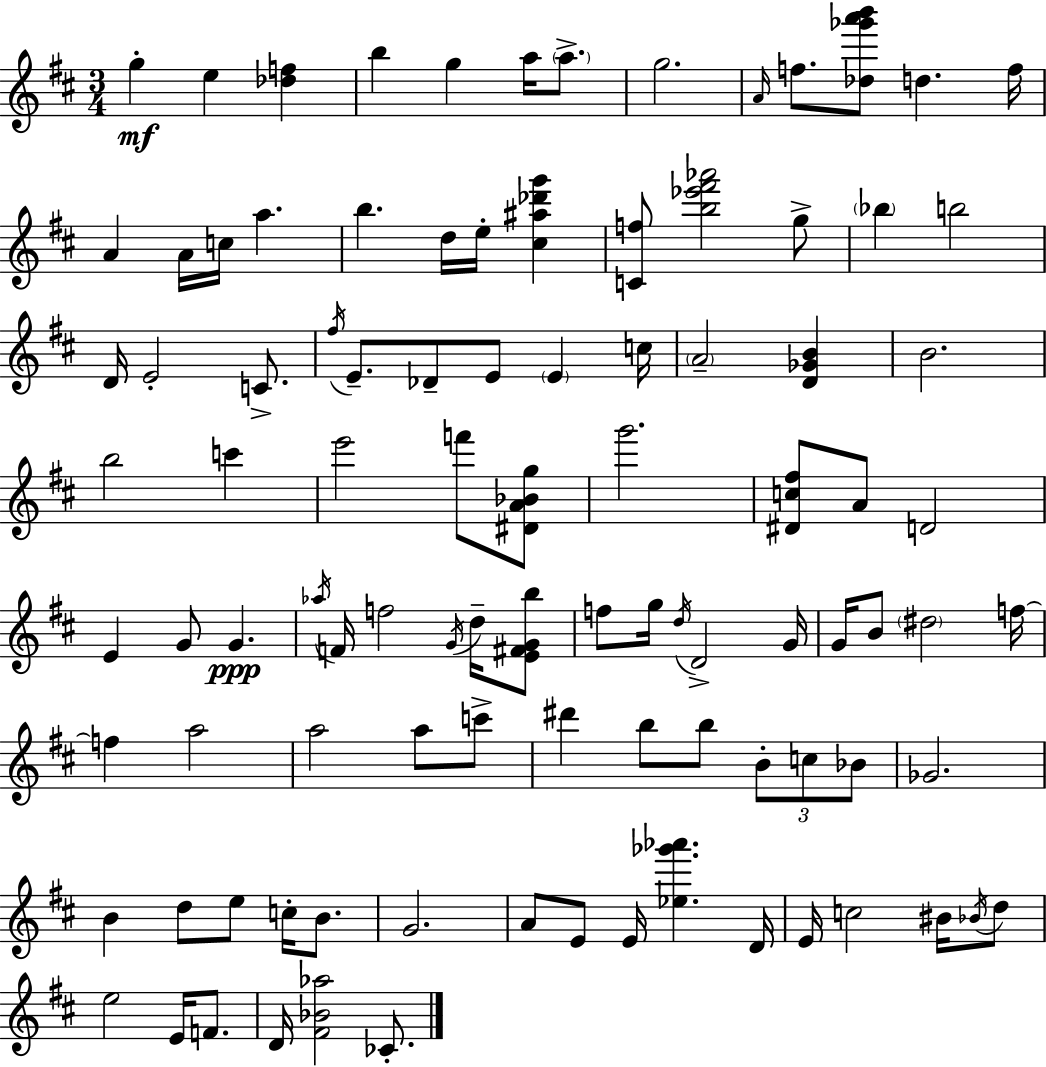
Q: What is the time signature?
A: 3/4